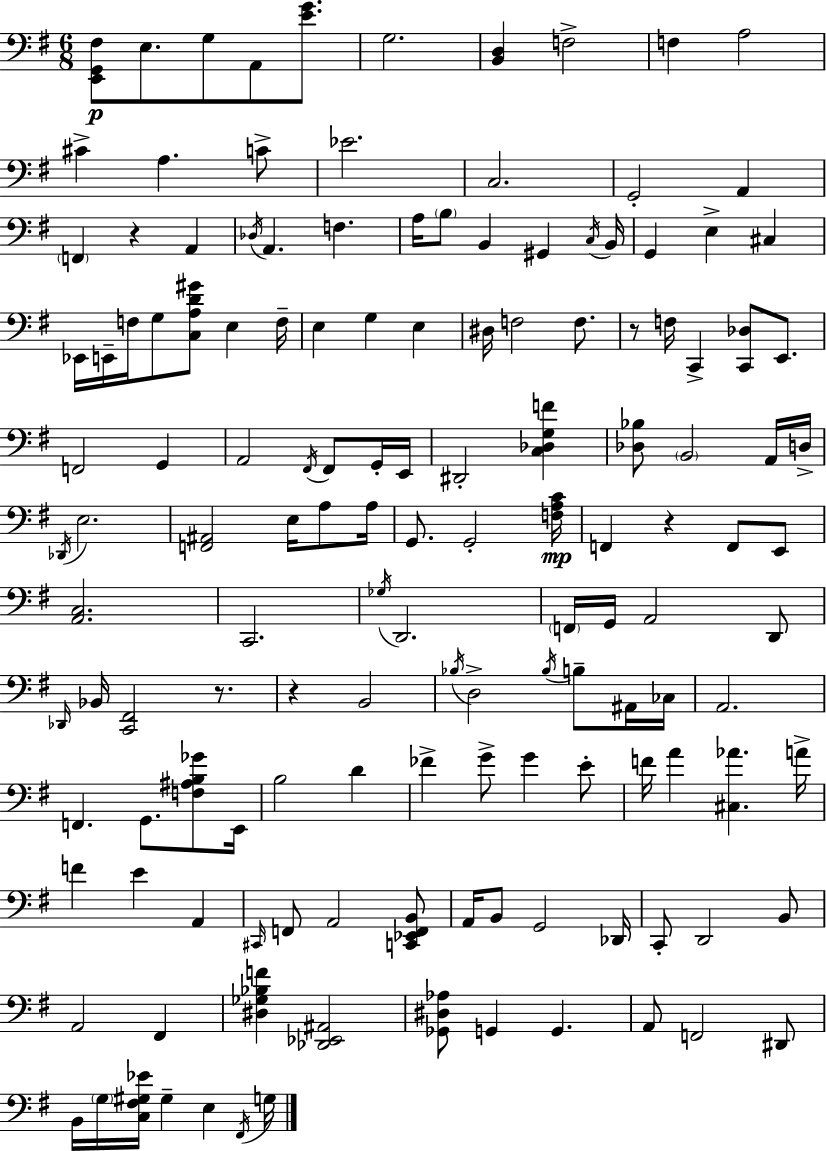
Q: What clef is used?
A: bass